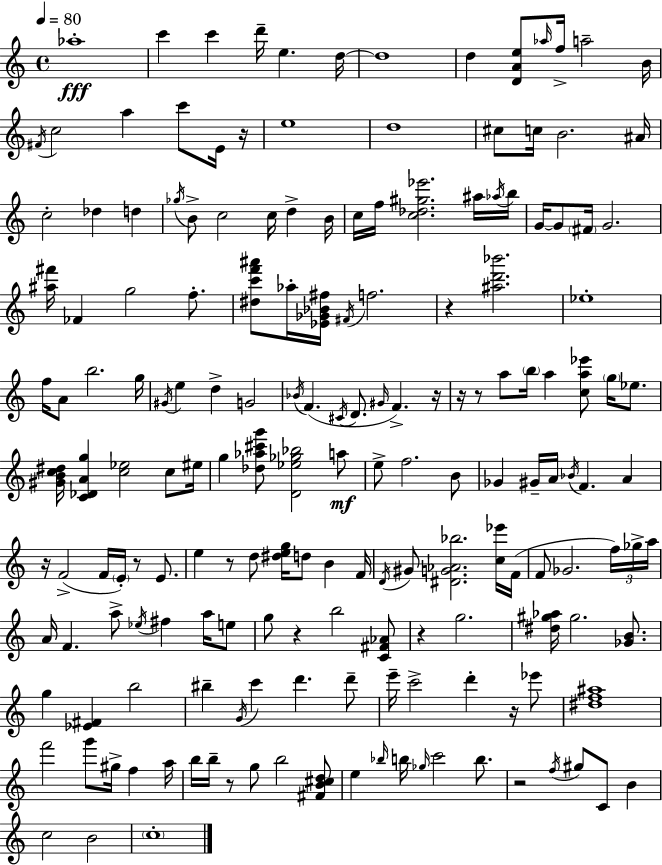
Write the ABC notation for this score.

X:1
T:
M:C
L:1/8
Q:1/4=80
K:C
!fff!._a8 | c'2 c'2 !tenuto!d'/2 e3 d/2- | d8 | d2 [DAe] {_a/2} !accent!f/2 !tenuto!=a4 B/2 |
{/^F/2} c4 a2 c' E/2 z/2 | e8 | d8 | ^c =c/2 B6 ^A/2 |
.c4 _d2 =d2 | {/_g/2} !accent!B c4 c/2 !accent!d2 B/2 | c/2 f/2 [c_d^g_e']6 ^a/2 {/_a/2} b/2 | G/2- G ^F/2 G6 |
[^a^f']/2 _F2 g4 .=f3/2 | [^dc'f'^a'] ._a/2 [_E_G_B^f]/2 {/^F/2} =f6 | z2 [^ad'_b']6 | ._e8 |
f/2 A b6 g/2 | {/^G/2} e2 !accent!d2 =G4 | {/_B/2} (F3 {/^C/2} D3/2 {^G/2} !accent!F3) z/2 | z/2 z a b/2 a2 [ca_e'] g/2 _e3/2 |
[^GBc^d]/2 [C_DA=g]2 [c_e]4 c ^e/2 | g2 [_d_a^c'g'] [=D_e_g_b]4 !mf!=a | !accent!e f6 B | _G2 !tenuto!^G/2 A/2 {/_B/2} F3 A2 |
z/2 (!accent!F4 F/2 .E/2) z E3/2 | e2 z d [^deg]/2 =d B2 F/2 | {/D/2} ^G [^D=G_A_b]6 [c_e']/2 (F/2 | F _G6 (3f/2) !accent!_g/2 a/2 |
A/2 F3 !accent!a {/_e/2} ^f2 a/2 =e | g z2 b4 [C^F_A] | z2 g6 | [^d^g_a]/2 ^g6 [_GB]3/2 |
g2 [_E^F]2 b4 | !tenuto!^b2 {/G/2} c'2 d'3 !tenuto!d' | !tenuto!e'/2 !accent!c'4 .d'2 z/2 _e' | [^df^a]8 |
f'4 g' !accent!^g/2 f2 a/2 | b/2 !tenuto!b/2 z g b4 [^FB^cd] | e2 {_b/2} =b/2 {_g/2} c'4 =b3/2 | z4 {/f/2} ^g C B2 |
c4 B4 | .c8 |]